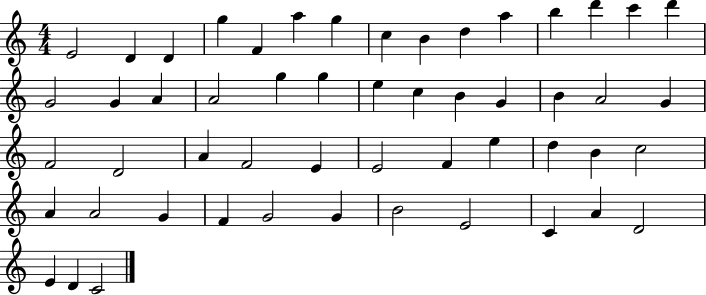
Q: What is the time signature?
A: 4/4